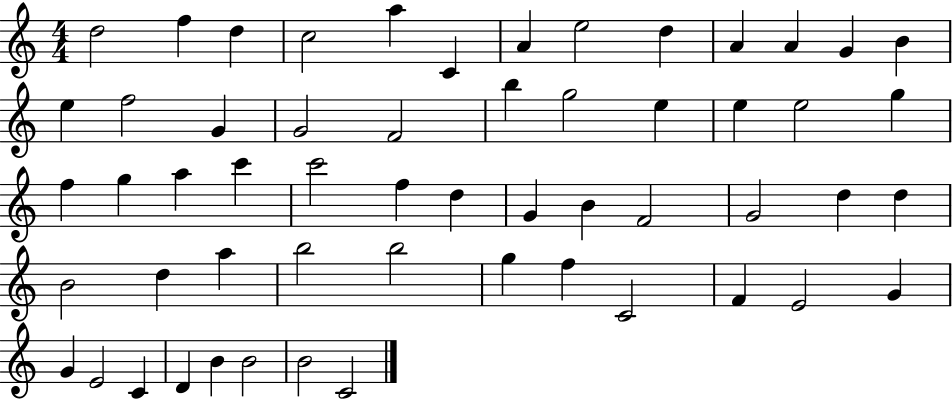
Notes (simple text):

D5/h F5/q D5/q C5/h A5/q C4/q A4/q E5/h D5/q A4/q A4/q G4/q B4/q E5/q F5/h G4/q G4/h F4/h B5/q G5/h E5/q E5/q E5/h G5/q F5/q G5/q A5/q C6/q C6/h F5/q D5/q G4/q B4/q F4/h G4/h D5/q D5/q B4/h D5/q A5/q B5/h B5/h G5/q F5/q C4/h F4/q E4/h G4/q G4/q E4/h C4/q D4/q B4/q B4/h B4/h C4/h